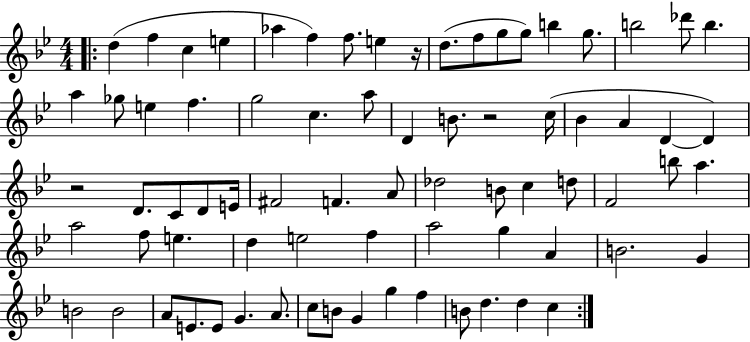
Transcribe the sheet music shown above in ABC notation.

X:1
T:
M:4/4
L:1/8
K:Bb
|: (d2 f2 c2 =e2 | _a2 f2) f3/2 =e2 z/2 | (d3/2 f g g) =b2 g3/2 | =b4 _d' =b3 |
a2 _g =e2 f3 | g4 c3 a | D2 =B3/2 z4 (c/2 | B2 A2 D2- D2) |
z4 D3/2 C D =E/2 | ^F4 =F3 A | _d4 =B c2 =d | F4 =b a3 |
a4 f =e3 | d2 =e4 f2 | a4 g2 A2 | =B6 G2 |
=B4 =B4 | A =E3/2 =E G3 A3/2 | c =B G2 g2 f2 | =B d3 d2 c2 :|